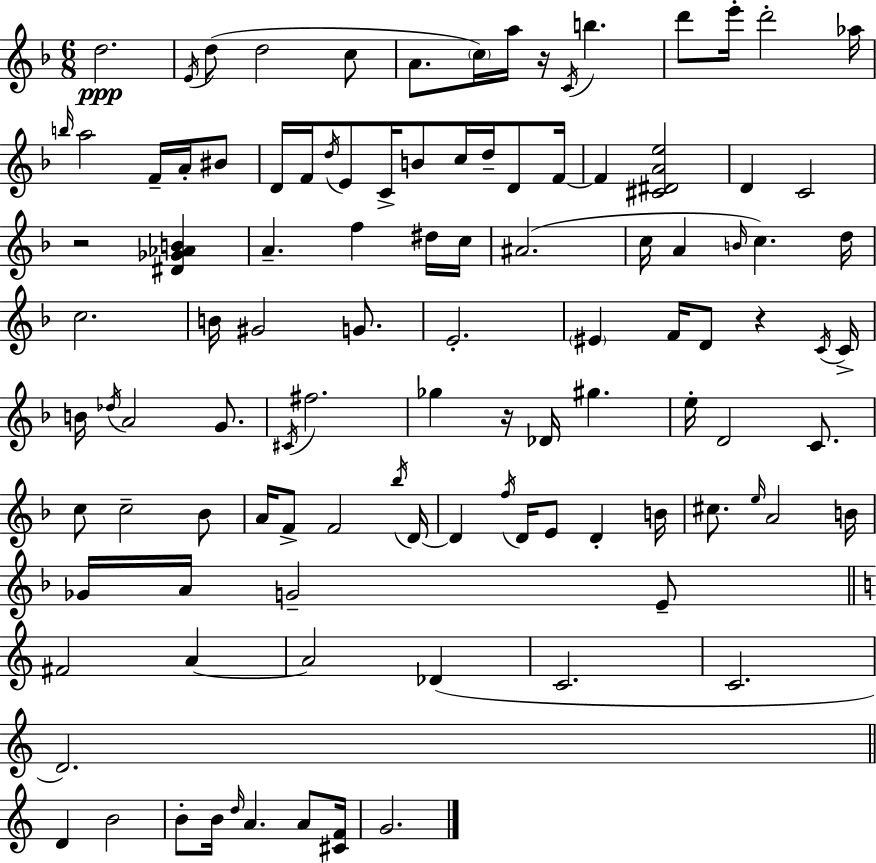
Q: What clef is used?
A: treble